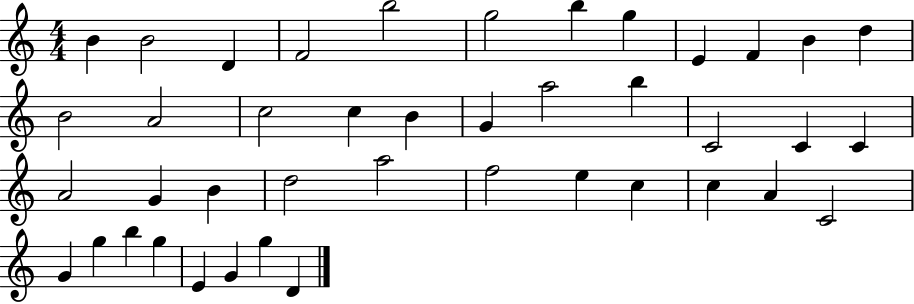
X:1
T:
M:4/4
L:1/8
K:C
B2 B4 D2 | F4 b4 | g4 b2 g2 | E2 F2 B2 d2 |
B4 A4 | c4 c2 B2 | G2 a4 b2 | C4 C2 C2 |
A4 G2 B2 | d4 a4 | f4 e2 c2 | c2 A2 C4 |
G2 g2 b2 g2 | E2 G2 g2 D2 |]